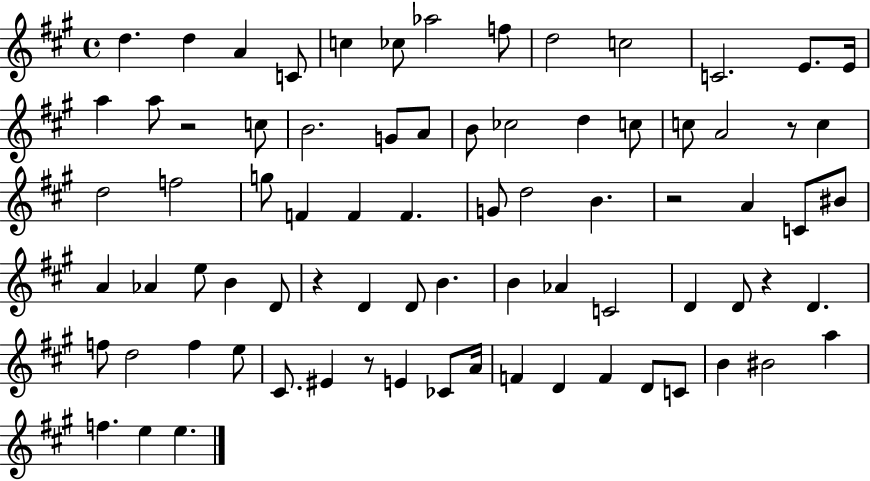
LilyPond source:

{
  \clef treble
  \time 4/4
  \defaultTimeSignature
  \key a \major
  d''4. d''4 a'4 c'8 | c''4 ces''8 aes''2 f''8 | d''2 c''2 | c'2. e'8. e'16 | \break a''4 a''8 r2 c''8 | b'2. g'8 a'8 | b'8 ces''2 d''4 c''8 | c''8 a'2 r8 c''4 | \break d''2 f''2 | g''8 f'4 f'4 f'4. | g'8 d''2 b'4. | r2 a'4 c'8 bis'8 | \break a'4 aes'4 e''8 b'4 d'8 | r4 d'4 d'8 b'4. | b'4 aes'4 c'2 | d'4 d'8 r4 d'4. | \break f''8 d''2 f''4 e''8 | cis'8. eis'4 r8 e'4 ces'8 a'16 | f'4 d'4 f'4 d'8 c'8 | b'4 bis'2 a''4 | \break f''4. e''4 e''4. | \bar "|."
}